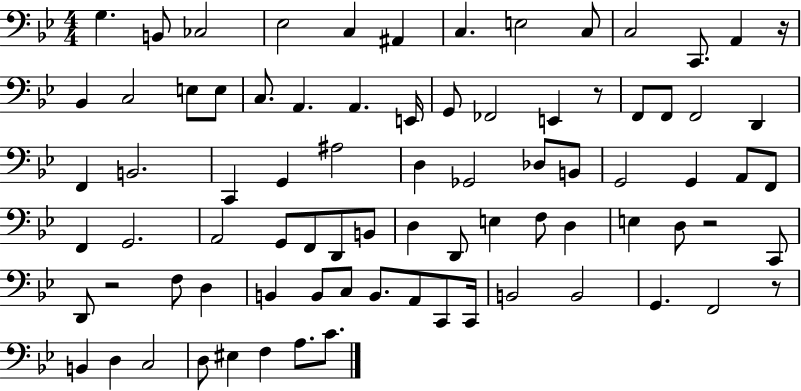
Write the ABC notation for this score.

X:1
T:
M:4/4
L:1/8
K:Bb clef=bass
G,3 =B,, _C,4 | E,4 C,2 ^A,,2 | C,3 =E,4 C, | C,4 C,,3/2 A,,2 z/2 |
B,,2 C,4 =E, =E, | C,3/2 A,,3 A,,3 =E,,/2 | G,, _F,,4 =E,,2 z | F,, F,, F,,4 D,,2 |
F,,2 =B,,6 | C,,2 G,,2 ^A,4 | D,2 _G,,4 _D, =B,, | G,,4 G,,2 A,, F,, |
F,,2 G,,6 | A,,4 G,, F,, D,, =B,, | D,2 D,, =E,2 F, D,2 | =E,2 D, z4 C,, |
D,, z4 F, D,2 | =B,,2 =B,, C, =B,,3/2 A,, C,, C,,/2 | =B,,4 =B,,4 | G,,3 F,,4 z |
=B,,2 D,2 C,4 | D, ^E,2 F,2 A,3/2 C3/2 |]